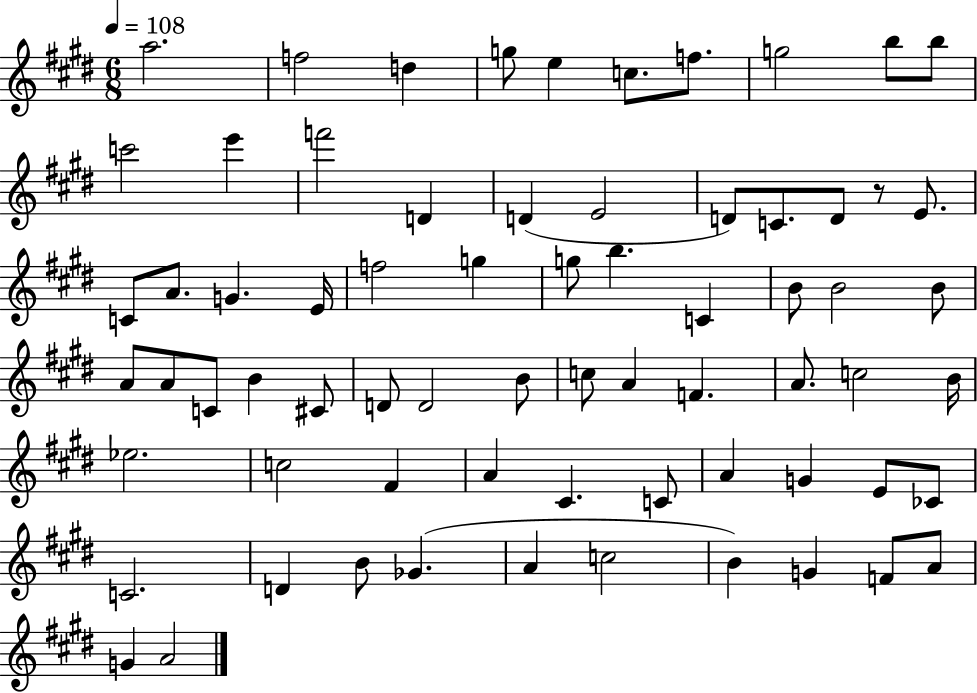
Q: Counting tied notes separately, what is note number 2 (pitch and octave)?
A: F5